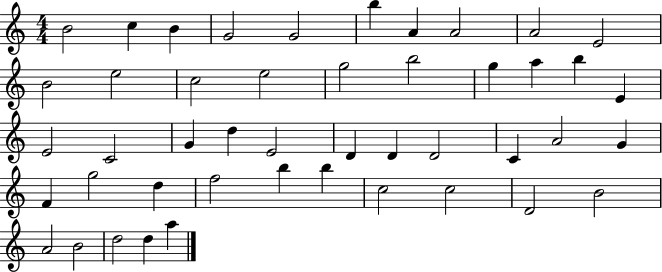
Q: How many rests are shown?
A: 0